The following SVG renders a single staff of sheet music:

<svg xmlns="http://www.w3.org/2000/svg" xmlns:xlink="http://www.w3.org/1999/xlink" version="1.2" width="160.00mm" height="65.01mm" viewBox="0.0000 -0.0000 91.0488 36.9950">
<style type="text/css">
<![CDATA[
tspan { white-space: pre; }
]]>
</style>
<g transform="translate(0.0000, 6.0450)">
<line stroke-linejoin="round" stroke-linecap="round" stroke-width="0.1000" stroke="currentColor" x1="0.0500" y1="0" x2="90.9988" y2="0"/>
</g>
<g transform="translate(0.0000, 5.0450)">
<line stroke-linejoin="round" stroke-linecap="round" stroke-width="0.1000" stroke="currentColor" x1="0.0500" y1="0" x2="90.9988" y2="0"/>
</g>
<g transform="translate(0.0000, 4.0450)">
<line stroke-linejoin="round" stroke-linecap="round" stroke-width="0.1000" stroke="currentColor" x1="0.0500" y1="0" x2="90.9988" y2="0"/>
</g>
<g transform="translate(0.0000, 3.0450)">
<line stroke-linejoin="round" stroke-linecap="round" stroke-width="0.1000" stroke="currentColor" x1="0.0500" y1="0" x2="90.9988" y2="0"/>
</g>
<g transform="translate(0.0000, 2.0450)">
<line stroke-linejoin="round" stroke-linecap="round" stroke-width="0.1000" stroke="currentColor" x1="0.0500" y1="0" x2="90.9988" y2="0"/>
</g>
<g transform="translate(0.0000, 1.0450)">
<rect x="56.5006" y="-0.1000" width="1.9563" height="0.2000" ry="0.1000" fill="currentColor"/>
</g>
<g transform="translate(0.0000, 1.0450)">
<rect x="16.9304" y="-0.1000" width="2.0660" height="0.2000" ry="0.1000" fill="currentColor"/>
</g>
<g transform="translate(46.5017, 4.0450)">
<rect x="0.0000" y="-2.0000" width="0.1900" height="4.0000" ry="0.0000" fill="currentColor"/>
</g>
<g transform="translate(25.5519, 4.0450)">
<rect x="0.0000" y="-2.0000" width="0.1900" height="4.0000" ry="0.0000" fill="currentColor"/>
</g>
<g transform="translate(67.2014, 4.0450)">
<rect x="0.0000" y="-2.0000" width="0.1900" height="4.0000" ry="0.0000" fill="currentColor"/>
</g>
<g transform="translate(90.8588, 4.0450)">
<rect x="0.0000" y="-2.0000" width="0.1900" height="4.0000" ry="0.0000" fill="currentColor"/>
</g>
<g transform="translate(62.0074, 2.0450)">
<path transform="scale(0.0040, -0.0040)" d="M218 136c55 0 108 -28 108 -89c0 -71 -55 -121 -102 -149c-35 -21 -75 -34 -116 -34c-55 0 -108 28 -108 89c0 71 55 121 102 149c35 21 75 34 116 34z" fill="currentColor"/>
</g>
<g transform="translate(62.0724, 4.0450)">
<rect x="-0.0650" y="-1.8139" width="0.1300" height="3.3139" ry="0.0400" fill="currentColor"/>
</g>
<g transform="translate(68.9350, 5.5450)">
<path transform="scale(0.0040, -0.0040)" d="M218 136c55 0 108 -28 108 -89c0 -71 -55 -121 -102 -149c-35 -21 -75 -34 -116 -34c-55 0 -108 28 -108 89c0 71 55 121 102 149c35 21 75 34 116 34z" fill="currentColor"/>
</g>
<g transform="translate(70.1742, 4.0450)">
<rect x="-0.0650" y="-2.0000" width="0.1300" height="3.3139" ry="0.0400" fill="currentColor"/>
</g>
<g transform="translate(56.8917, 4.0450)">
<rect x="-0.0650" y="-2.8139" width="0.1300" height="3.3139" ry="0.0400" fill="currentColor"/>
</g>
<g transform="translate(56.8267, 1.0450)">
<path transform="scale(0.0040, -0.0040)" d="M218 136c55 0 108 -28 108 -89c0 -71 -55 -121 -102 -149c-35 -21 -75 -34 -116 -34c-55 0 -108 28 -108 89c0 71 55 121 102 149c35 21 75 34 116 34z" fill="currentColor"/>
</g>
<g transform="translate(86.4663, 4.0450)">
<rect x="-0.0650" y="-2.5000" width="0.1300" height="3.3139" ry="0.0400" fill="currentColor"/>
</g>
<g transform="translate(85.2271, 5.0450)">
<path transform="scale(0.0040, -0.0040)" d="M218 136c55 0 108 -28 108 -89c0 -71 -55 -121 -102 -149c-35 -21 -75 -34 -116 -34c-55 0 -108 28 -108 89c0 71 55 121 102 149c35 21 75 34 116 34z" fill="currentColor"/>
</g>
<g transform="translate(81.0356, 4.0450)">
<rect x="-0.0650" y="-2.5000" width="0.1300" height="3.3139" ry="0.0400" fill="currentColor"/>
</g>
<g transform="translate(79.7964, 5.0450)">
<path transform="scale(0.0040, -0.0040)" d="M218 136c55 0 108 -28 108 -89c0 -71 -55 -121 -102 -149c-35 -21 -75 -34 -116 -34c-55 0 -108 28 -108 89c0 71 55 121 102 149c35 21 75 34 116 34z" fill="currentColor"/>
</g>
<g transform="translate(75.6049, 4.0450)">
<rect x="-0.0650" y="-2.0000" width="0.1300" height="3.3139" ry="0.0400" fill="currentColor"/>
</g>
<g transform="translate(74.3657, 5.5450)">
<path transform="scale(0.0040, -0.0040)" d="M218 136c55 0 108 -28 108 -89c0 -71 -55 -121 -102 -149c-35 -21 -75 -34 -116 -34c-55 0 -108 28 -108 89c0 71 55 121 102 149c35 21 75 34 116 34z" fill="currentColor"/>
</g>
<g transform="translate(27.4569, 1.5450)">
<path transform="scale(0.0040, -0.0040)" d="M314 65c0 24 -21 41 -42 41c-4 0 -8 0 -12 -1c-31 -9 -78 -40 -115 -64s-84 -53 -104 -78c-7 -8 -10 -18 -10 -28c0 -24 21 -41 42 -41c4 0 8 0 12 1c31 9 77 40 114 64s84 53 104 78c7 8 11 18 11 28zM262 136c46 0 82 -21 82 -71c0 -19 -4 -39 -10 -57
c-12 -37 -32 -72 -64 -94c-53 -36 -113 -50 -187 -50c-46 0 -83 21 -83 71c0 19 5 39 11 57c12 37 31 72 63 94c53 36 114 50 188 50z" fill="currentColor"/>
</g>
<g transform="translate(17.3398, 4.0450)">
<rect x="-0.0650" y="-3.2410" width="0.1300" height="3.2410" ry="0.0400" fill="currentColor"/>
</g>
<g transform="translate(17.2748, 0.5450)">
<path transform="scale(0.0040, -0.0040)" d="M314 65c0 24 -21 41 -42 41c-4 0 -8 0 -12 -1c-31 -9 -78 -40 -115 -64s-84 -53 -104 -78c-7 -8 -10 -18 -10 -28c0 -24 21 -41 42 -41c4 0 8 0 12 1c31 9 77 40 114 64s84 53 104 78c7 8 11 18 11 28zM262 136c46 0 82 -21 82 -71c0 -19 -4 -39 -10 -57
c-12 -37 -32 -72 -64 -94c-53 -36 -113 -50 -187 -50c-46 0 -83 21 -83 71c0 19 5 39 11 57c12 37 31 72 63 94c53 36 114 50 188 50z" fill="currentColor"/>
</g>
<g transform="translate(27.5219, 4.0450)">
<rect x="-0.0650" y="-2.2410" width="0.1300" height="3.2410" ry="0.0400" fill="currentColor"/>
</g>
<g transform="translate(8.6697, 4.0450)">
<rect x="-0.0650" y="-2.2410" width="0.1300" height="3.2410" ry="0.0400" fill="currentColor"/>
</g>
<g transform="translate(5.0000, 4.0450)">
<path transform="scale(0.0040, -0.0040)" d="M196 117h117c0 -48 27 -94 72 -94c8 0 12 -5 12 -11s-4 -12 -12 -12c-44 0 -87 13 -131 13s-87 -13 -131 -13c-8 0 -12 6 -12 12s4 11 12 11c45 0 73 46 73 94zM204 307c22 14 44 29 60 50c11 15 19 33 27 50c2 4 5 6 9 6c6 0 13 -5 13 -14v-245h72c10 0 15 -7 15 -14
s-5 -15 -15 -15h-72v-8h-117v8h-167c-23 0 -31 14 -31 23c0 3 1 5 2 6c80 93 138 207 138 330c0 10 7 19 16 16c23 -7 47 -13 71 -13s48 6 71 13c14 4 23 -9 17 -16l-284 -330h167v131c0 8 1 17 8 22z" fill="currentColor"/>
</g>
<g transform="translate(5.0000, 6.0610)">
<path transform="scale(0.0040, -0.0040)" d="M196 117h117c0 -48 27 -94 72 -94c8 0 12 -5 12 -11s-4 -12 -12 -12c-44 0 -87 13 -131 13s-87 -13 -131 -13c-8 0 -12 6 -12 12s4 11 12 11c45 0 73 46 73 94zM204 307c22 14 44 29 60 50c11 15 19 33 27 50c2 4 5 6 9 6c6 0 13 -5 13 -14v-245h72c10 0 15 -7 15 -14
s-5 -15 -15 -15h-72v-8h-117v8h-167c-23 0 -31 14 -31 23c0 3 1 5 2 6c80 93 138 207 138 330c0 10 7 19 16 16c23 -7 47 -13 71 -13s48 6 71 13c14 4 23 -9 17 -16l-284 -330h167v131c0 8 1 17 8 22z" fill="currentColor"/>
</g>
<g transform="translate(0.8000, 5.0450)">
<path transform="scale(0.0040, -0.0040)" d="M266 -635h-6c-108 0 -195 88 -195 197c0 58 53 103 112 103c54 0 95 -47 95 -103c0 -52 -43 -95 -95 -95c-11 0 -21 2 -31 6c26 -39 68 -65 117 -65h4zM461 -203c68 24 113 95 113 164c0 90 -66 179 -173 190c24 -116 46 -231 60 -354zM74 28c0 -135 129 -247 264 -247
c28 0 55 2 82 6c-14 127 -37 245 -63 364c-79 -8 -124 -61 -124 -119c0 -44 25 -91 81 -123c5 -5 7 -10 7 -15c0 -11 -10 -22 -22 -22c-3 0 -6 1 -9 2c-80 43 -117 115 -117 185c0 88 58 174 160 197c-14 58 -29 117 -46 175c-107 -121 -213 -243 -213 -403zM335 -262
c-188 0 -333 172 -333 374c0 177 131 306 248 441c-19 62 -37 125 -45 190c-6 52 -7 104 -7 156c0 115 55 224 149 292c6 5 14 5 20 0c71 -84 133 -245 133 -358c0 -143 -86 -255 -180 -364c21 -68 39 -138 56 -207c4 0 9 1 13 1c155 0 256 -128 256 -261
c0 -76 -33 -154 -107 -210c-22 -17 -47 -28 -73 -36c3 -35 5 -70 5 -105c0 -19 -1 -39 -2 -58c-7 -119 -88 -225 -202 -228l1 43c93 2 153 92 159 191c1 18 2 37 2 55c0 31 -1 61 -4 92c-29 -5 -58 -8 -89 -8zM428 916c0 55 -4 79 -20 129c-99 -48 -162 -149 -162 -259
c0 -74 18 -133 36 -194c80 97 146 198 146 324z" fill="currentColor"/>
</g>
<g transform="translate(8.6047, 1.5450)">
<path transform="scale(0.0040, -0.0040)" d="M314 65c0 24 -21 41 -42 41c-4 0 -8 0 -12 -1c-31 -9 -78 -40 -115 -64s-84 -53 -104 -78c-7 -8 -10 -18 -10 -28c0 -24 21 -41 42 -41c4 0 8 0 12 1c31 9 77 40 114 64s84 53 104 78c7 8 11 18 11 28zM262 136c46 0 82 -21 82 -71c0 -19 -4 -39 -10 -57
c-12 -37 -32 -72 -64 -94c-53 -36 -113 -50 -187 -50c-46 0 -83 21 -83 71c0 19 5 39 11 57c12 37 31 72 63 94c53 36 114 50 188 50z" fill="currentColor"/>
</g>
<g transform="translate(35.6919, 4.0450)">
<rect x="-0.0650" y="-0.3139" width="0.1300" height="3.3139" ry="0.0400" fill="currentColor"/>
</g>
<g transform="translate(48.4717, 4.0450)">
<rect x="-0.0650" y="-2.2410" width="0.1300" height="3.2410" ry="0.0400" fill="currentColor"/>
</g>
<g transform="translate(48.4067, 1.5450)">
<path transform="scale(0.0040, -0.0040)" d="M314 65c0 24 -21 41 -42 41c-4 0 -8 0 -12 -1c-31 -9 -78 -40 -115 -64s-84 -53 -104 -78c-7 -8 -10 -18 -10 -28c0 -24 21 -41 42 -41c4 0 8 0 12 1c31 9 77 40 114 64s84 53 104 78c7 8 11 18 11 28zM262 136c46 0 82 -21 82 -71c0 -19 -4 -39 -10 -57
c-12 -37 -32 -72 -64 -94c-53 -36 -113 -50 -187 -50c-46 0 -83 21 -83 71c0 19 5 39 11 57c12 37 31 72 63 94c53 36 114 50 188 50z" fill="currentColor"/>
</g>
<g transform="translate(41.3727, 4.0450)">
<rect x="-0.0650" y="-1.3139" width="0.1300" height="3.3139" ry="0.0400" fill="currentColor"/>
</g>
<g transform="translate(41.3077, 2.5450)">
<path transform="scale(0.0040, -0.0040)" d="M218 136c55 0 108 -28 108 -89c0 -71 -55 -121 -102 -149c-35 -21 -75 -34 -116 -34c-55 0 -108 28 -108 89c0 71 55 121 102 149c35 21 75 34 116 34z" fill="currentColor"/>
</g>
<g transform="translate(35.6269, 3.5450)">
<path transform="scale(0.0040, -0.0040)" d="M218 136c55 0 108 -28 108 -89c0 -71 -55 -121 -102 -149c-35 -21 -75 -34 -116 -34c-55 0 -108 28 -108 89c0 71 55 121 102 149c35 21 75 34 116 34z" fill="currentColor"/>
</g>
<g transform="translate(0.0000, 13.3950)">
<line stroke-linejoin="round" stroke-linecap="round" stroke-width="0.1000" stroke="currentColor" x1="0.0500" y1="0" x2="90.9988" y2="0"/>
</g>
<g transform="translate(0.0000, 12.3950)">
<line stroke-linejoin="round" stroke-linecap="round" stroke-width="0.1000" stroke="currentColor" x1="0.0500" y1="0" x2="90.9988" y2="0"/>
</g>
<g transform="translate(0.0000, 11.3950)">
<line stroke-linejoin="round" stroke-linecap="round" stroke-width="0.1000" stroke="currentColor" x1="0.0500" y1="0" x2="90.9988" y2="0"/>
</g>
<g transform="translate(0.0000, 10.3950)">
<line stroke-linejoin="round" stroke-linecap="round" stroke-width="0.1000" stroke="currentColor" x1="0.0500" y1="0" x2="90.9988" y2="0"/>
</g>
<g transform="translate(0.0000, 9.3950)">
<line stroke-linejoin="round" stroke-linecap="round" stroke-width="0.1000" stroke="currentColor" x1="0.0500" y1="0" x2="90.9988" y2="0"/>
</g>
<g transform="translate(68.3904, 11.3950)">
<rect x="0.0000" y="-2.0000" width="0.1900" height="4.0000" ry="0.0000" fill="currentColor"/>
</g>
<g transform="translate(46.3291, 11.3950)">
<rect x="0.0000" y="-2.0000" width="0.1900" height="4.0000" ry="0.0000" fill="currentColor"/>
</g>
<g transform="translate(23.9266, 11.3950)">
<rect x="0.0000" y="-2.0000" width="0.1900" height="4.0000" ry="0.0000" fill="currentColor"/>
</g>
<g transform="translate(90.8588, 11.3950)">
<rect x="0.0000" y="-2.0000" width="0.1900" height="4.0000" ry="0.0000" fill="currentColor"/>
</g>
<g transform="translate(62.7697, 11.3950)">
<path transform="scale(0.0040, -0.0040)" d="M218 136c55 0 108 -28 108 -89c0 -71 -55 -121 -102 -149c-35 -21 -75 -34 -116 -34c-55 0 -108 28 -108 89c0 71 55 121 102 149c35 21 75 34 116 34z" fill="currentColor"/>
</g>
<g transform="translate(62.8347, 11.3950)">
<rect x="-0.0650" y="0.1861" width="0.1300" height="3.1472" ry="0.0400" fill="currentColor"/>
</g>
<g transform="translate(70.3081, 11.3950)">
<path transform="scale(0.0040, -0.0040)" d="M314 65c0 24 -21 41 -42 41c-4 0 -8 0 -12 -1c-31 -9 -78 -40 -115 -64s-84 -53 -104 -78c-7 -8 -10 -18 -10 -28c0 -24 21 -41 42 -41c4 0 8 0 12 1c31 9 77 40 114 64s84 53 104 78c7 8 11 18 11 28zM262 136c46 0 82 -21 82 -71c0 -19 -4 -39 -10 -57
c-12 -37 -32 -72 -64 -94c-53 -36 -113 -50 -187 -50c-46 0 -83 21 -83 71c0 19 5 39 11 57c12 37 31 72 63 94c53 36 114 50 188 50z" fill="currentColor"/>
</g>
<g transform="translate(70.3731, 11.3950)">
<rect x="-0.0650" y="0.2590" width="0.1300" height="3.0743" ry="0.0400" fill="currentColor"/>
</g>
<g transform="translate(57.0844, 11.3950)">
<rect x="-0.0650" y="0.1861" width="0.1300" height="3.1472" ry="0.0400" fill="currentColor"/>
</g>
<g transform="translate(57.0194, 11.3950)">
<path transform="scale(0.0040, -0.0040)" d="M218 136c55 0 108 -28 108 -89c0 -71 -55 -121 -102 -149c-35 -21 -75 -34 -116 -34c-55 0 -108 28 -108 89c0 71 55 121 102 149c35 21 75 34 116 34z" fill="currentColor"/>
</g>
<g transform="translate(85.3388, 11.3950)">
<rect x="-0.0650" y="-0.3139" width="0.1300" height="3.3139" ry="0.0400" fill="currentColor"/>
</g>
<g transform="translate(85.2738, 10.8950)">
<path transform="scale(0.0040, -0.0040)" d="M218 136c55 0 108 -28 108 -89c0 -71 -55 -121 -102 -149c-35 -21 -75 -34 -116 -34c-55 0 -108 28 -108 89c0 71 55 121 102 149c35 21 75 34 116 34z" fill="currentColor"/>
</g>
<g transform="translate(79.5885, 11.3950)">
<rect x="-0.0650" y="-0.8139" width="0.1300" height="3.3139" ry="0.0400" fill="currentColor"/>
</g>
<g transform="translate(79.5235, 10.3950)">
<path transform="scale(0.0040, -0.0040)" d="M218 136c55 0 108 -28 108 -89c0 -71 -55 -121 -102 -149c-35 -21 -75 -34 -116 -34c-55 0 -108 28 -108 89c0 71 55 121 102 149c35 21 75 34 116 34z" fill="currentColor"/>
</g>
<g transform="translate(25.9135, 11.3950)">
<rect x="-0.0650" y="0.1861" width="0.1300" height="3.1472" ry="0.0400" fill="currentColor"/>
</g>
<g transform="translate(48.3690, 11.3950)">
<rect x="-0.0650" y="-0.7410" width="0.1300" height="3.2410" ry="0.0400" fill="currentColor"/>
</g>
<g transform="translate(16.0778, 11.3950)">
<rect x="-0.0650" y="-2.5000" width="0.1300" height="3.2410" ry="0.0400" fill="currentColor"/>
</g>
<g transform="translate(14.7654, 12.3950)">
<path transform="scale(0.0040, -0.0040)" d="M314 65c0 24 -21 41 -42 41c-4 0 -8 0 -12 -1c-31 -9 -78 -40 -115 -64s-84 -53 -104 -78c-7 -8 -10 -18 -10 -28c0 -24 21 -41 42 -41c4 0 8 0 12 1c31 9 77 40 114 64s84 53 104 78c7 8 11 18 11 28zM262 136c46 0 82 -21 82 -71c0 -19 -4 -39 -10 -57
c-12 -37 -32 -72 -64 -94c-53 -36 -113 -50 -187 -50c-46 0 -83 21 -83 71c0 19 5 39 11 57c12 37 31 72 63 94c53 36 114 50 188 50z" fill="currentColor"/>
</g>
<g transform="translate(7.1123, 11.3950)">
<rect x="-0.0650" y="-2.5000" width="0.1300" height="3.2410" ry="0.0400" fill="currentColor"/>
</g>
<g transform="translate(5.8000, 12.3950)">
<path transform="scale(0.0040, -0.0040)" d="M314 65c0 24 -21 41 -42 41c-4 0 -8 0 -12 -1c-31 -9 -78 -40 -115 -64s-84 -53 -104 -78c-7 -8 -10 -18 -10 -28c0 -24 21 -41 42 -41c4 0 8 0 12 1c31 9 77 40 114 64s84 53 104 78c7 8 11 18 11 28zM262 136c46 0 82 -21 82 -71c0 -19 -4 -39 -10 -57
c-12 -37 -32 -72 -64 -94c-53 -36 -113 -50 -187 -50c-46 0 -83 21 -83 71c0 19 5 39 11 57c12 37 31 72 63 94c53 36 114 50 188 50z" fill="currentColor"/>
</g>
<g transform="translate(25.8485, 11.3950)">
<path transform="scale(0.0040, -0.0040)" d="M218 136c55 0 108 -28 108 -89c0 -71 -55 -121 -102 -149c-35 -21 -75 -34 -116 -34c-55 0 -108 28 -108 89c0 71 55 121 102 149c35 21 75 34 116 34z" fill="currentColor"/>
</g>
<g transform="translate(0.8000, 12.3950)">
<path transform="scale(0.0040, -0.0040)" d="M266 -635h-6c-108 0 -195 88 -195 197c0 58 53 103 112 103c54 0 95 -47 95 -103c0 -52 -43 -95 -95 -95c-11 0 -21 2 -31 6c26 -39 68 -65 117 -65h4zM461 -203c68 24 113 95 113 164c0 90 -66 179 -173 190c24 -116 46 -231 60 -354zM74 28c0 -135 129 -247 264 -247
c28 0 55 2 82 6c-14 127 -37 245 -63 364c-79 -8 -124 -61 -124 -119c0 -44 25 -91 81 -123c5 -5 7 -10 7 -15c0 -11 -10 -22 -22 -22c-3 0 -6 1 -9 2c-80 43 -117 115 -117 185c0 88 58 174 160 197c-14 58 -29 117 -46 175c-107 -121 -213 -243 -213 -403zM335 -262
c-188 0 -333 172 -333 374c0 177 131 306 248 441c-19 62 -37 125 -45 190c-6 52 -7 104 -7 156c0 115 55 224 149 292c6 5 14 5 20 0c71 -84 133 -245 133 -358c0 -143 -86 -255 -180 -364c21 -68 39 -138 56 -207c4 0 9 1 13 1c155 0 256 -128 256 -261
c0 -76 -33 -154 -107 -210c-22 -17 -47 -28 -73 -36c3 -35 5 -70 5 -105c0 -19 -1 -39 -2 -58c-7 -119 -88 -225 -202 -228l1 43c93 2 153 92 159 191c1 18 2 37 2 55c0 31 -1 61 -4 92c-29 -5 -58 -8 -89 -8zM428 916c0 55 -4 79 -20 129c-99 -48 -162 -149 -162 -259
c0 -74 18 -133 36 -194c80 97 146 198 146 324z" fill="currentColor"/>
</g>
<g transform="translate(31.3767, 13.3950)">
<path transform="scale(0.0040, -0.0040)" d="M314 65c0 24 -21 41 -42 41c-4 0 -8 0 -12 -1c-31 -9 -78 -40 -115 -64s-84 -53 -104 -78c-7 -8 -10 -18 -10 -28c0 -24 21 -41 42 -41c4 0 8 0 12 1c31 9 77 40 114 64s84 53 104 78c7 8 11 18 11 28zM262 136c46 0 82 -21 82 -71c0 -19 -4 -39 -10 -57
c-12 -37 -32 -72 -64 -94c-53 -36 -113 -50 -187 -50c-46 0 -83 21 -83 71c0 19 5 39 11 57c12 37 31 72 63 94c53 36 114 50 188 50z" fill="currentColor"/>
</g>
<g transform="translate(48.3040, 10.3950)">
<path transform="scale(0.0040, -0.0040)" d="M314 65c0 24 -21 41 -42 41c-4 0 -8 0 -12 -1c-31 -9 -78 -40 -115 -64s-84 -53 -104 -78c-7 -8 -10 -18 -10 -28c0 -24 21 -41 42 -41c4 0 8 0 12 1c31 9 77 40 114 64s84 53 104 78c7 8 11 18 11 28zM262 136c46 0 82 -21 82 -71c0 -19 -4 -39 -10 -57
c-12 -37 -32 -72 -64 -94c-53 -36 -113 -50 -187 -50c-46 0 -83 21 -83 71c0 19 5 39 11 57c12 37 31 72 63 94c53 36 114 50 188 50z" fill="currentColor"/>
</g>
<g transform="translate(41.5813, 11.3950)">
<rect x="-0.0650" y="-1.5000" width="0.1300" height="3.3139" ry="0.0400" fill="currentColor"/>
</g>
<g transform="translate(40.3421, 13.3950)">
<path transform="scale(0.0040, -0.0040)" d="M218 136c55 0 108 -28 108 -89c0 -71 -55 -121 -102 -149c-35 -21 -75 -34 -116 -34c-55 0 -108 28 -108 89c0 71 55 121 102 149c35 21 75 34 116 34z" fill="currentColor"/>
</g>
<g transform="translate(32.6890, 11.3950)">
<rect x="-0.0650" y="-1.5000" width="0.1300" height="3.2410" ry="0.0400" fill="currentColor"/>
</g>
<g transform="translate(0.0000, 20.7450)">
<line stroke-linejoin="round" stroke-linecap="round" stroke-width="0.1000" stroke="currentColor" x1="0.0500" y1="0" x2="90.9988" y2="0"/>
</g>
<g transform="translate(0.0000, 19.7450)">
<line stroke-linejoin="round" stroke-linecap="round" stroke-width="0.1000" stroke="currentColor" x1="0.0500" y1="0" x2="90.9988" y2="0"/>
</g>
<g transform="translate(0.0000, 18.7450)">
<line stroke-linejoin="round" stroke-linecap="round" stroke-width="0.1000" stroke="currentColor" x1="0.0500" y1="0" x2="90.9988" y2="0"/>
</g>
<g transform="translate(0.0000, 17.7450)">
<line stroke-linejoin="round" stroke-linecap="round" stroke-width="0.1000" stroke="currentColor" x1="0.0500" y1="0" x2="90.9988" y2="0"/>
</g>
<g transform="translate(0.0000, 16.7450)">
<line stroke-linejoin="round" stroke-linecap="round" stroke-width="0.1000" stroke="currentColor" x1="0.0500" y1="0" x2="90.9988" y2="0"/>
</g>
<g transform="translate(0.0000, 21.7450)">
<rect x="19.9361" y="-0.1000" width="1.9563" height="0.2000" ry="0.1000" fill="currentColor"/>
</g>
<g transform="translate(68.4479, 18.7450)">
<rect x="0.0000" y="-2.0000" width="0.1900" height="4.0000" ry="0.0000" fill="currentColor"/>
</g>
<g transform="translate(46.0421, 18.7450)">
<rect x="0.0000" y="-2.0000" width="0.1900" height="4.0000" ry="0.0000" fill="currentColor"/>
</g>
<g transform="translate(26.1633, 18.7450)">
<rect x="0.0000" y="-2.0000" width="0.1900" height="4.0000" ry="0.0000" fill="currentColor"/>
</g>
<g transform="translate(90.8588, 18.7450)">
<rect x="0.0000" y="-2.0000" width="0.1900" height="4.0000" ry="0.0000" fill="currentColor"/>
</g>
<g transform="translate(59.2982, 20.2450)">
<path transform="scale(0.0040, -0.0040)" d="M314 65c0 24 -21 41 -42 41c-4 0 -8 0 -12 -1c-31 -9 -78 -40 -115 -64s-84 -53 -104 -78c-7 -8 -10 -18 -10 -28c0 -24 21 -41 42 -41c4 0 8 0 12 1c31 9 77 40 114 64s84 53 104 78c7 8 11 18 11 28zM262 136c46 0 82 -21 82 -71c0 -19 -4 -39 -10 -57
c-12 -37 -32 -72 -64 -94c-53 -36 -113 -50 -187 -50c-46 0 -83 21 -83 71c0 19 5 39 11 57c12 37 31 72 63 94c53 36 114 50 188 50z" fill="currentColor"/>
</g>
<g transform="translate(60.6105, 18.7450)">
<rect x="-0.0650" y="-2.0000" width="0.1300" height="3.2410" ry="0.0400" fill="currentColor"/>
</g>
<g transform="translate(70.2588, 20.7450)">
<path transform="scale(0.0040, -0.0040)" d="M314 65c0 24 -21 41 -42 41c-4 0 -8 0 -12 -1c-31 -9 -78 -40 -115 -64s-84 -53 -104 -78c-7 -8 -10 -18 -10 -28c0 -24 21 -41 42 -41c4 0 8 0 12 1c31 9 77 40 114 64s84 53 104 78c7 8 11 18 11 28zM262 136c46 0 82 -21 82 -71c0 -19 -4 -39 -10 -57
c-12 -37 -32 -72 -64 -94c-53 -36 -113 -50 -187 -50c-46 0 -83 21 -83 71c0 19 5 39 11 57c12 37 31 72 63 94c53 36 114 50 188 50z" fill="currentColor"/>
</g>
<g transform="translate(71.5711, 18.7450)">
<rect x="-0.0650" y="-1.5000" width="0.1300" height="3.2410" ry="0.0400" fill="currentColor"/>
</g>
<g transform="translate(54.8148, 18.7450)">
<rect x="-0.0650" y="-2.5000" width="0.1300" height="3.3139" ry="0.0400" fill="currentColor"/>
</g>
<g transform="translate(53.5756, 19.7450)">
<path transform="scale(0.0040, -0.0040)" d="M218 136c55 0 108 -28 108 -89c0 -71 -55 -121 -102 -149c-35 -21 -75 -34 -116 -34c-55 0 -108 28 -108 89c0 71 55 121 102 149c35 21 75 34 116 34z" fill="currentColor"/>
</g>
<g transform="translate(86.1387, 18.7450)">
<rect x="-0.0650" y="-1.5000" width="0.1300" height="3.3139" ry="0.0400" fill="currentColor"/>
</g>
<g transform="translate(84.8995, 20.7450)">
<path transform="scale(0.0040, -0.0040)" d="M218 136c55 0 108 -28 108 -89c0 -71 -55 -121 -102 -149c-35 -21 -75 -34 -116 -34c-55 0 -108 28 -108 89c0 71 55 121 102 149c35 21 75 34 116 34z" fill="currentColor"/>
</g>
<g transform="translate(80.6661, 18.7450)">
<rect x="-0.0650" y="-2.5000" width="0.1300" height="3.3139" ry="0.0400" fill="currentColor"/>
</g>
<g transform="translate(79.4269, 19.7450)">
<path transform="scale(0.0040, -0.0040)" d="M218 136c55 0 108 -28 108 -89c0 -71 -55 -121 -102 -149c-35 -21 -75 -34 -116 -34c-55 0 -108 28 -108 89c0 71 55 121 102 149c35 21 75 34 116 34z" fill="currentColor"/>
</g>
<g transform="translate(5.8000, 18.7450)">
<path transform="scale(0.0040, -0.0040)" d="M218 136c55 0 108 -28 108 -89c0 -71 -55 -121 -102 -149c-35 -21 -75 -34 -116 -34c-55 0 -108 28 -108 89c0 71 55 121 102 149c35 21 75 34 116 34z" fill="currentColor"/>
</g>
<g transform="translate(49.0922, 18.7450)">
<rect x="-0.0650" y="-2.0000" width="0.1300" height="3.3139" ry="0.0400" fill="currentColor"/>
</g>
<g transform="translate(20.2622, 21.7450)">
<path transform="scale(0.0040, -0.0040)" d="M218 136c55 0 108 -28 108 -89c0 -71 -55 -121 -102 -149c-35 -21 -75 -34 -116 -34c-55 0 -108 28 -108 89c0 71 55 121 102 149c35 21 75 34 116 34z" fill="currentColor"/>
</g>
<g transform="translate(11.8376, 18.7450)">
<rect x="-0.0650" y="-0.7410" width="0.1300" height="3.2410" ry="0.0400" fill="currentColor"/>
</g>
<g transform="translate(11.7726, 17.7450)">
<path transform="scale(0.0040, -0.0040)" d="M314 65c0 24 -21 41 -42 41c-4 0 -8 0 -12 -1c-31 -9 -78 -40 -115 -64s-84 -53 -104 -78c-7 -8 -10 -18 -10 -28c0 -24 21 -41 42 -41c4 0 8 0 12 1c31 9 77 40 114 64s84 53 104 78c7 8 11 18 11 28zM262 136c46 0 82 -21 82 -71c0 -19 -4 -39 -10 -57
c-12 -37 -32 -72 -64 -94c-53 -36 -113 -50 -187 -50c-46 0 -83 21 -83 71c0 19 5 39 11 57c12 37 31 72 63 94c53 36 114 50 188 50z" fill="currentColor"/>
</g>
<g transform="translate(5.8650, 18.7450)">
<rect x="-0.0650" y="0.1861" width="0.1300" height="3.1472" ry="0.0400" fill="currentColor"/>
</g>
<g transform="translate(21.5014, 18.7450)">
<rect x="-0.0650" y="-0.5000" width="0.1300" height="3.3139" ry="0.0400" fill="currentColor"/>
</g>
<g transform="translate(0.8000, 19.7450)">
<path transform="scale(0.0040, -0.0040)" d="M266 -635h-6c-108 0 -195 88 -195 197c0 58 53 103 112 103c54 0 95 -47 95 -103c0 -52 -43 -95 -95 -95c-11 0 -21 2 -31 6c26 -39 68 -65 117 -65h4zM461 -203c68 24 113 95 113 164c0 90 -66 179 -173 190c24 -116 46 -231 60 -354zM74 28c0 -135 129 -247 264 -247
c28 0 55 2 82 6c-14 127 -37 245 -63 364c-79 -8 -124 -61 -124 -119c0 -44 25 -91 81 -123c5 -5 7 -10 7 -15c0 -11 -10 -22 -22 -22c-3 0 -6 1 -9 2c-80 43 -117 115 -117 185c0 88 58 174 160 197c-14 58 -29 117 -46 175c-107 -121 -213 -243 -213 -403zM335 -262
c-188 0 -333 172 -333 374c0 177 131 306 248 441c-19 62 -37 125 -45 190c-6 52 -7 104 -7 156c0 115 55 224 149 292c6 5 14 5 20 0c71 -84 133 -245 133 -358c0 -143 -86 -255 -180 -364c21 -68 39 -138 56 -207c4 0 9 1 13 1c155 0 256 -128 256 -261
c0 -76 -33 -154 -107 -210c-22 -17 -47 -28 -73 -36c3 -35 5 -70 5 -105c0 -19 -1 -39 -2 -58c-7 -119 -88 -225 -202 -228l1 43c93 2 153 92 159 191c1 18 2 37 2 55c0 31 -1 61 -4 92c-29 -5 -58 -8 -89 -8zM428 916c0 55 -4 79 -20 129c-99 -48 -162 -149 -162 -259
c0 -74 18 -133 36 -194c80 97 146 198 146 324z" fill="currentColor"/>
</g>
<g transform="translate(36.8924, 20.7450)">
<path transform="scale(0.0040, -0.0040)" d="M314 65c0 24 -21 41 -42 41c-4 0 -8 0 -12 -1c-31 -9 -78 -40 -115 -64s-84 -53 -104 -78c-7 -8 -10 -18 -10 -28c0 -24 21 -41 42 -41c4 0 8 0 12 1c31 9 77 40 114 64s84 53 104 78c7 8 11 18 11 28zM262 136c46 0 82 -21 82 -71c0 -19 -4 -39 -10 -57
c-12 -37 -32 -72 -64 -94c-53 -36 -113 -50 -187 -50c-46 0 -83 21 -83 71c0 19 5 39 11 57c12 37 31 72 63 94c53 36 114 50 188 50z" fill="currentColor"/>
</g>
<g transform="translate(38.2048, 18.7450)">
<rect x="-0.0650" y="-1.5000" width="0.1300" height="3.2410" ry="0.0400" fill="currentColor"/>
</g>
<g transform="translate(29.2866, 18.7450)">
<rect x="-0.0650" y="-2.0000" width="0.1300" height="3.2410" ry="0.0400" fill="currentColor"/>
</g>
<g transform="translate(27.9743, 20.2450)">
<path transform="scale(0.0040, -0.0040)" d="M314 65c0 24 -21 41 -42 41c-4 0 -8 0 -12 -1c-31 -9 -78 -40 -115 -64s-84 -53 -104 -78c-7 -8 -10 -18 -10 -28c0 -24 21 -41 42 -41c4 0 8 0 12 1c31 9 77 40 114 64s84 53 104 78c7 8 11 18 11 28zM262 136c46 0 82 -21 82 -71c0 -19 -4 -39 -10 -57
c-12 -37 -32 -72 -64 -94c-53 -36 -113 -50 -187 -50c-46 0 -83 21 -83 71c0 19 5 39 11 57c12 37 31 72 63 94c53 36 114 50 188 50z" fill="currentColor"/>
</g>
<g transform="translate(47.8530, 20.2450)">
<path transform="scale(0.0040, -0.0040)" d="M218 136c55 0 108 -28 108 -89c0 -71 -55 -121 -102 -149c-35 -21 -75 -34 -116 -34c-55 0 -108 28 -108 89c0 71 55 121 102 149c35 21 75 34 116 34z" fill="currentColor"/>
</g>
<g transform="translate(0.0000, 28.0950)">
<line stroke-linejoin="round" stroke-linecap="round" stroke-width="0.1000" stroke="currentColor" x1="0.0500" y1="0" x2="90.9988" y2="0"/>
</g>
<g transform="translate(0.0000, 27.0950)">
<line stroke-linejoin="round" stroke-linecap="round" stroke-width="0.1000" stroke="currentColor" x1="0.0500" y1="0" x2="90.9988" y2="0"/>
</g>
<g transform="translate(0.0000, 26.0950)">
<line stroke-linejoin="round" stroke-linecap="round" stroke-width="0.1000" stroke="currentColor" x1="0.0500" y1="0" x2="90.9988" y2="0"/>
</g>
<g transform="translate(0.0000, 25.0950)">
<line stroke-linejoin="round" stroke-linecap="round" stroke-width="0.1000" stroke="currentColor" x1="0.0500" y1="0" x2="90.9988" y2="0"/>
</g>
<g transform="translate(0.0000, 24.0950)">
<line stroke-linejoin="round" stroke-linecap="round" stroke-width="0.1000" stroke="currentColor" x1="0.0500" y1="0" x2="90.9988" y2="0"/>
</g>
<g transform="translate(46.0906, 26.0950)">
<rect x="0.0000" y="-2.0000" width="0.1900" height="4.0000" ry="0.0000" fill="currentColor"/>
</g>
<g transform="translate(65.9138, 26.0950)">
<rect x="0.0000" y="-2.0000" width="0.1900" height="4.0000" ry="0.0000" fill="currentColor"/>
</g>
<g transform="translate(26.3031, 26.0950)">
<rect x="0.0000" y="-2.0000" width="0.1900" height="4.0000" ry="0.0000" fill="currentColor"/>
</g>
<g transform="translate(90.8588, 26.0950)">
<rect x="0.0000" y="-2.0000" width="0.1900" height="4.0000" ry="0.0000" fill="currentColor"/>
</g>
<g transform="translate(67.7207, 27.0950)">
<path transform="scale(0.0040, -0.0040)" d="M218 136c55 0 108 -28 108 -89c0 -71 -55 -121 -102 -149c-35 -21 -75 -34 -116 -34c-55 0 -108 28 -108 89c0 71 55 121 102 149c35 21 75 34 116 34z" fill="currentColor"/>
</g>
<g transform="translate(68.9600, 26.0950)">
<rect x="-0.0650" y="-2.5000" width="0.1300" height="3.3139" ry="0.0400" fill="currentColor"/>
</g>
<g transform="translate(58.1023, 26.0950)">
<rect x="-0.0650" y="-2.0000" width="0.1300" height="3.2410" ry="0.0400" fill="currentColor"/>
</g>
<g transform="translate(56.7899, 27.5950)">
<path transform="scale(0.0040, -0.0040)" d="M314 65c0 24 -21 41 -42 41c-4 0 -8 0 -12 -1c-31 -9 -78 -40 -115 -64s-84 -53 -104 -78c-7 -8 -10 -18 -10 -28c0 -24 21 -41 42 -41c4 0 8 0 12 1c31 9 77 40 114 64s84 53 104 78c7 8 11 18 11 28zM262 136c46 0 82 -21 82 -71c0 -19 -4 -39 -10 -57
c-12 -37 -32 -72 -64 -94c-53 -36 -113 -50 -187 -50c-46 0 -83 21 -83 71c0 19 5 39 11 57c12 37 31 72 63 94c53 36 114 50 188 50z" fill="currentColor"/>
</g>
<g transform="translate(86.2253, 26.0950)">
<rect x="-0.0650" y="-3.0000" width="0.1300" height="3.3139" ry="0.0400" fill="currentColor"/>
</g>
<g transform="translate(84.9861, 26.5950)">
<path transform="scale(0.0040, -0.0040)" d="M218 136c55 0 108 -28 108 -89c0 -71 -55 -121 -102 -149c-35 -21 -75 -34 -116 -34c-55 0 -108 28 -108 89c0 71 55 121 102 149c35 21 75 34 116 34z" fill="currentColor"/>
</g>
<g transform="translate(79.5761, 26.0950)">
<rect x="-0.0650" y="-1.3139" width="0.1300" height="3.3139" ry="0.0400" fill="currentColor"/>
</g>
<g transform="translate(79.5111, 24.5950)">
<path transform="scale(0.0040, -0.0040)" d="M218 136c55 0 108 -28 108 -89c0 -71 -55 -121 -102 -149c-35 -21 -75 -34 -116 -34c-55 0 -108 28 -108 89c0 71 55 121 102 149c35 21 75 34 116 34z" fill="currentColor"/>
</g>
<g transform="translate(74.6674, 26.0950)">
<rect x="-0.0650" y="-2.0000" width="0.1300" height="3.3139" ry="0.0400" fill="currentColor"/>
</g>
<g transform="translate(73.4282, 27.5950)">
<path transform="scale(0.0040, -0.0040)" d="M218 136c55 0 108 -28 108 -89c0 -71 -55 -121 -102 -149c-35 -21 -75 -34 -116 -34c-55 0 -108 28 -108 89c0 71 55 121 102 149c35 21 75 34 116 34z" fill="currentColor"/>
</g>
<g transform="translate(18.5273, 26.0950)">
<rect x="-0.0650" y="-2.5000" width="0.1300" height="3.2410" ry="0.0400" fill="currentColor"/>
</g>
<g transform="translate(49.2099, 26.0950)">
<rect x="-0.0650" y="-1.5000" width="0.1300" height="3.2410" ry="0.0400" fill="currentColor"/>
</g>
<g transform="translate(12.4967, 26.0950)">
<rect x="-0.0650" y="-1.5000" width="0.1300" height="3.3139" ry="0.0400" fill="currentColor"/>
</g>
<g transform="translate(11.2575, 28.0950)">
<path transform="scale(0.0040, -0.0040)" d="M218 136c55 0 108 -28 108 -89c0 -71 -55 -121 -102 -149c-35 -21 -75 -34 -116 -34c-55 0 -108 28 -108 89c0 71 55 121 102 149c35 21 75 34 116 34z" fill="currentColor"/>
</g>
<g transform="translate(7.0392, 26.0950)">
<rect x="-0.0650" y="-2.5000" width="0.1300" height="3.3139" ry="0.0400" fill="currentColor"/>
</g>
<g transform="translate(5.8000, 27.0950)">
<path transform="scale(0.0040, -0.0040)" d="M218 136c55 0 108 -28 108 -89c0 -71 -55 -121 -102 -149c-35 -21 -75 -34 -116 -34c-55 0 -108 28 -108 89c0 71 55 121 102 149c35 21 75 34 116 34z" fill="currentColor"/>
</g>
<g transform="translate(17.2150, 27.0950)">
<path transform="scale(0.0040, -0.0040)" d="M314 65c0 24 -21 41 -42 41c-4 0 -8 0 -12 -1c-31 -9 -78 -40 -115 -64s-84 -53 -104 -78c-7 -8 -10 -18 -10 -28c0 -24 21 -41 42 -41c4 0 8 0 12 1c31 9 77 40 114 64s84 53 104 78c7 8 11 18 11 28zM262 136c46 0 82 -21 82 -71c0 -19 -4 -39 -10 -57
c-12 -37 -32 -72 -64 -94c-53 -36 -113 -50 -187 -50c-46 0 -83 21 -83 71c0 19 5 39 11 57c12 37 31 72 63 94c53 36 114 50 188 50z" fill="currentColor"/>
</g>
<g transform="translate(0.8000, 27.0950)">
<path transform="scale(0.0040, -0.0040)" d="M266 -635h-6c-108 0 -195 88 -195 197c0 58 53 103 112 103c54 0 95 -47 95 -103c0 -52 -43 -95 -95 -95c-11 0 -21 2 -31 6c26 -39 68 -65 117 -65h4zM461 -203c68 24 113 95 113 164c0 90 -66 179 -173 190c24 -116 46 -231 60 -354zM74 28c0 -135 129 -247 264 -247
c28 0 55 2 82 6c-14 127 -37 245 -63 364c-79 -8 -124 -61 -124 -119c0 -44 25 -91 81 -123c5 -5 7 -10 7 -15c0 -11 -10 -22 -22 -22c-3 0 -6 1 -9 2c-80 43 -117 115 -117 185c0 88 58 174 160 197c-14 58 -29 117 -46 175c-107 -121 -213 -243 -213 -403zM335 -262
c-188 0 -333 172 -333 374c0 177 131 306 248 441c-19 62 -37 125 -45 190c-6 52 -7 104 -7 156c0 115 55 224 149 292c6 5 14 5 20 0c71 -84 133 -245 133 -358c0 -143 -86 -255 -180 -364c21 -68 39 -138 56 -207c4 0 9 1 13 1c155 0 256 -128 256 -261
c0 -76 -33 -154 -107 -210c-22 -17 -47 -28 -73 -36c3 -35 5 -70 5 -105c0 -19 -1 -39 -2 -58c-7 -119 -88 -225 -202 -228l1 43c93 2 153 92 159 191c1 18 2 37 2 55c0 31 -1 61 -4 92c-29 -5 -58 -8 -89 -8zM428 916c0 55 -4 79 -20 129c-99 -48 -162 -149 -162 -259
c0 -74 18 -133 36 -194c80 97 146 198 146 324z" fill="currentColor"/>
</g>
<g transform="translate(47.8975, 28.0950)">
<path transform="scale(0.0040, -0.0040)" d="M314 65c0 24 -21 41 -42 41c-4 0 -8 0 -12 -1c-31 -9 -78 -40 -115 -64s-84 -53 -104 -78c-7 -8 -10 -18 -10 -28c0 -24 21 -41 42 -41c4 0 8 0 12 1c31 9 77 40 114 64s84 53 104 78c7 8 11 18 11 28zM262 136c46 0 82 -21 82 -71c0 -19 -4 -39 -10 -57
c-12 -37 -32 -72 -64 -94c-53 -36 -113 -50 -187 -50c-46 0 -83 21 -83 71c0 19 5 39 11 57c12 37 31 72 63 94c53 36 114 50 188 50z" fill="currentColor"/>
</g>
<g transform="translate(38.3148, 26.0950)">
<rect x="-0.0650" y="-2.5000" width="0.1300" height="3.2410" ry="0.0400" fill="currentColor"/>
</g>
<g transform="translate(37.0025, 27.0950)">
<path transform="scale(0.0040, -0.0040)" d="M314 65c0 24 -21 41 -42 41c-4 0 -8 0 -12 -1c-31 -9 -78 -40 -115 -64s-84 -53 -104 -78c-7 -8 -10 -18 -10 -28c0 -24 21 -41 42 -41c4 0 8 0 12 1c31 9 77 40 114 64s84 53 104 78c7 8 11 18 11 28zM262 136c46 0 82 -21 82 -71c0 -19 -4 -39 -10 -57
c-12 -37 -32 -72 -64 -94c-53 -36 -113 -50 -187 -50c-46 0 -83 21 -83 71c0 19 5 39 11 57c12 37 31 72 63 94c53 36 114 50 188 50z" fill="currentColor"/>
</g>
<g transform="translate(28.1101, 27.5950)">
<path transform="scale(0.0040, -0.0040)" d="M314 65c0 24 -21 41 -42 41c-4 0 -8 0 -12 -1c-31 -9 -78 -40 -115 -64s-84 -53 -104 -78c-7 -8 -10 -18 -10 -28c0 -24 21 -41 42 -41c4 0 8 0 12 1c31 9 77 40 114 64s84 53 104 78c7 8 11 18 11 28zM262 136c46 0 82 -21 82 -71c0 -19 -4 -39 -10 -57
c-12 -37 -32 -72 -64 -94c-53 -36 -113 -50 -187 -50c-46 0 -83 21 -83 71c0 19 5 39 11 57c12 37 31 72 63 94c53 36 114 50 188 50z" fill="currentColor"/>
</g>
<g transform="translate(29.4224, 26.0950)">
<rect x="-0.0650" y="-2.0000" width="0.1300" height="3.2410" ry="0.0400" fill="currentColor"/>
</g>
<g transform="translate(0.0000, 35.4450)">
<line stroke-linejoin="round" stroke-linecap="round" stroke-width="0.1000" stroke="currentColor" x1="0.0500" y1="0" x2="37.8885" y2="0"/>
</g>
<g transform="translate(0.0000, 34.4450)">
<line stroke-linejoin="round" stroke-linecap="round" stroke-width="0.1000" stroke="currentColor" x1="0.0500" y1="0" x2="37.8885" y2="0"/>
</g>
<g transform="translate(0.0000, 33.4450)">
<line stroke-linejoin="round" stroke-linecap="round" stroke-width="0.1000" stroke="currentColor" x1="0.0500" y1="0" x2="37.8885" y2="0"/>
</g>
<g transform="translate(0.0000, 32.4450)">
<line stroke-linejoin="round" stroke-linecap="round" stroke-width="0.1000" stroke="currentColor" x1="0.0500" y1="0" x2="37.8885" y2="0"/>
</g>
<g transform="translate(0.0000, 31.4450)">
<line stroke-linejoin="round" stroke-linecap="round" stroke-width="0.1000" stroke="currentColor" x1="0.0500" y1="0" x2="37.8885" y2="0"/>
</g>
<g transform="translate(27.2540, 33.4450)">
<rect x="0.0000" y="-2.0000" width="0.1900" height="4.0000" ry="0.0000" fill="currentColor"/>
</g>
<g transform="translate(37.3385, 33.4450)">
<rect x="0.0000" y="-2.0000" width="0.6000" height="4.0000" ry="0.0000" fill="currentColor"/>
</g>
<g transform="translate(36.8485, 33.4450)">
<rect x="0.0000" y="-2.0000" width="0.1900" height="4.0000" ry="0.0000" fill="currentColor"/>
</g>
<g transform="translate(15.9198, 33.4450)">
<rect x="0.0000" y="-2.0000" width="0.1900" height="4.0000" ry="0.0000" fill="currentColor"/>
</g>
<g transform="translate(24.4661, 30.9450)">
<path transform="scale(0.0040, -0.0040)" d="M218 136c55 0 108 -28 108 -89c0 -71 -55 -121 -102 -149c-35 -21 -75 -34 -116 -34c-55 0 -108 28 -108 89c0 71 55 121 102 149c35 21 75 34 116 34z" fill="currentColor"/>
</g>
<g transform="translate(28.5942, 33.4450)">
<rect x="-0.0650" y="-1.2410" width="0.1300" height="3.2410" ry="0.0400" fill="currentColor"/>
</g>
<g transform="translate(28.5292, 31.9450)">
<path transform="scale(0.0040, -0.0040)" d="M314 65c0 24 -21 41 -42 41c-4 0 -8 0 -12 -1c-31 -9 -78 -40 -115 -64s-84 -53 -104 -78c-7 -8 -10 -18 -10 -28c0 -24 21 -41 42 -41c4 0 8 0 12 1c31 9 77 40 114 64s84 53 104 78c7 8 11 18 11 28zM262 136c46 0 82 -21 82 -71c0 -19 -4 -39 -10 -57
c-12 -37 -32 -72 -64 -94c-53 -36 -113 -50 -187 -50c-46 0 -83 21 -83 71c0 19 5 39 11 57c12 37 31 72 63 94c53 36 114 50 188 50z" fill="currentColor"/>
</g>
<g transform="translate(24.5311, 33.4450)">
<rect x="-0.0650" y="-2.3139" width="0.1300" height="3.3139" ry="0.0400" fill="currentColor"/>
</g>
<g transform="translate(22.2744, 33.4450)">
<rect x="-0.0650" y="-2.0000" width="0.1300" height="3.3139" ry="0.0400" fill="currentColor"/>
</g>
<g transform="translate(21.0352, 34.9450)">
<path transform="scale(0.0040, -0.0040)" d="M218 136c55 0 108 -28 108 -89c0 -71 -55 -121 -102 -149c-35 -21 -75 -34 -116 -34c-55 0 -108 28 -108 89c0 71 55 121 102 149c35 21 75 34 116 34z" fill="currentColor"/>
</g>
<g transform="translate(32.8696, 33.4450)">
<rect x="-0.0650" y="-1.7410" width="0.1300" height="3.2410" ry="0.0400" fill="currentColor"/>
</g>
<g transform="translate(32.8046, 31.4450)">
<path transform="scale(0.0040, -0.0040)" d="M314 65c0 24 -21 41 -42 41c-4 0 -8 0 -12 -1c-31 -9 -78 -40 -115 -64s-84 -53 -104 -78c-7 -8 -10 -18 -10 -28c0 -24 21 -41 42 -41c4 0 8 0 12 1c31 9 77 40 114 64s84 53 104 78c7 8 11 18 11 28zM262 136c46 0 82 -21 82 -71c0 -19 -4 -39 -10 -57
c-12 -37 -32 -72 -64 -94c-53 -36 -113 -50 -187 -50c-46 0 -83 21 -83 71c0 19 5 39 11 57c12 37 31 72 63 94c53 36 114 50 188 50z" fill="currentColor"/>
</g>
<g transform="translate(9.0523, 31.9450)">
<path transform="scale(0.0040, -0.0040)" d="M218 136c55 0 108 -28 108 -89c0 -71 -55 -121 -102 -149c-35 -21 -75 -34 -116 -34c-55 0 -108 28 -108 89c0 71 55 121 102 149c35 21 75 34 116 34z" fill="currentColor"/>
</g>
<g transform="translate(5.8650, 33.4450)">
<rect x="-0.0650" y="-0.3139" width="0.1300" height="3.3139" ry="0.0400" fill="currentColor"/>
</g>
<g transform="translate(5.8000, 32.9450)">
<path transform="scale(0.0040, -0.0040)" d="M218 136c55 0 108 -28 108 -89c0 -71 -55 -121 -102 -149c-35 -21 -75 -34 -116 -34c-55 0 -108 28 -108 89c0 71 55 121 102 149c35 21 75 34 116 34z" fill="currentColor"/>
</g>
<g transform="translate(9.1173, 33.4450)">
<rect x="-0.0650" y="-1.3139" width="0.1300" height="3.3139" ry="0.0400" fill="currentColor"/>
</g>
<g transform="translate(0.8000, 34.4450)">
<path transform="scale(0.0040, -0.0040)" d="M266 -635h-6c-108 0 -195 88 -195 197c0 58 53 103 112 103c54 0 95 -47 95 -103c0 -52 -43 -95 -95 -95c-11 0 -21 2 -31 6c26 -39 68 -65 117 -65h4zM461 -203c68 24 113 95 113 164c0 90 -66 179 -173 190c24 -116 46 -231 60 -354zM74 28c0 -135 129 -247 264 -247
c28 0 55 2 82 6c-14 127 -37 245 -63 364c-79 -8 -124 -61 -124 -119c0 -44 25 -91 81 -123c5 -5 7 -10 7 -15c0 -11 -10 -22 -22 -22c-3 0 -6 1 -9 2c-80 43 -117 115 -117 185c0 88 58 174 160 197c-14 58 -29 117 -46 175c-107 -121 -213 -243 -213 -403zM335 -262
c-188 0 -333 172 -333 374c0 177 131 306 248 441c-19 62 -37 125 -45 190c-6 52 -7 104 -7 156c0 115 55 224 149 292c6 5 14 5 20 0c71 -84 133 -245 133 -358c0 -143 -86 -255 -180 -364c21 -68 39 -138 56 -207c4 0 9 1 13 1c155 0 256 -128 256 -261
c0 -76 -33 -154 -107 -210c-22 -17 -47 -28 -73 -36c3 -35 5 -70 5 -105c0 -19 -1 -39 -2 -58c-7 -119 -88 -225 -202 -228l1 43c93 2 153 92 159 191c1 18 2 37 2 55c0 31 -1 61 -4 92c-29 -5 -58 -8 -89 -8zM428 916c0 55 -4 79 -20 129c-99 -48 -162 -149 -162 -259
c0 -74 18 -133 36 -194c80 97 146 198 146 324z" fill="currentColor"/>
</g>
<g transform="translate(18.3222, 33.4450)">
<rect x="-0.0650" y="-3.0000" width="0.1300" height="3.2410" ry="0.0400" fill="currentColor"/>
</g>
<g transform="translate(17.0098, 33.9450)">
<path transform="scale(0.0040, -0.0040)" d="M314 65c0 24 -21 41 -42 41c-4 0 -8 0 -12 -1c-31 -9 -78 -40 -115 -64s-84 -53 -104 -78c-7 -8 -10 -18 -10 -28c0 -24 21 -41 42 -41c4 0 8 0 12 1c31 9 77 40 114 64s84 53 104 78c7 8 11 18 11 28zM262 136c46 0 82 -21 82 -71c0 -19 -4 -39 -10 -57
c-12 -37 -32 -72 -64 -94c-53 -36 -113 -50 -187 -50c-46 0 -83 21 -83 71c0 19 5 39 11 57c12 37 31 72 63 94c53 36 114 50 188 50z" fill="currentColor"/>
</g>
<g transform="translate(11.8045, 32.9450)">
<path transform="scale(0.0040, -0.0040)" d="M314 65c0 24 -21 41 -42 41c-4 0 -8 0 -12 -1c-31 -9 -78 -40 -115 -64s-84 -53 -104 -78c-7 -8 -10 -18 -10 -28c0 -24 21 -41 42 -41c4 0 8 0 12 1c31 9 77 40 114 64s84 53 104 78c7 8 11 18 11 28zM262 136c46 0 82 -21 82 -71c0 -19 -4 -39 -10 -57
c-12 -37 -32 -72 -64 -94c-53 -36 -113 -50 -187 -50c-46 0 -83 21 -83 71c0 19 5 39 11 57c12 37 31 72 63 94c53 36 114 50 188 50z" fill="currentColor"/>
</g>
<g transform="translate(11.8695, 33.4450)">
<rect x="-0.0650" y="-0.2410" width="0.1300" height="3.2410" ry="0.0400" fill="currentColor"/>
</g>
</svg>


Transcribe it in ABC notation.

X:1
T:
M:4/4
L:1/8
K:C
g4 b4 | g4 c2 e2 | g4 a2 f2 | F2 F2 G2 G2 |
G4 G4 | B2 E4 E2 | d4 B2 B2 | B4 d2 c2 |
B2 d4 C2 | F4 E4 | F2 G2 F4 | E4 G2 E2 |
G2 E2 G4 | F4 G4 | E4 F4 | G2 F2 e2 A2 |
c2 e2 c4 | A4 F2 g2 | e4 f4 |]